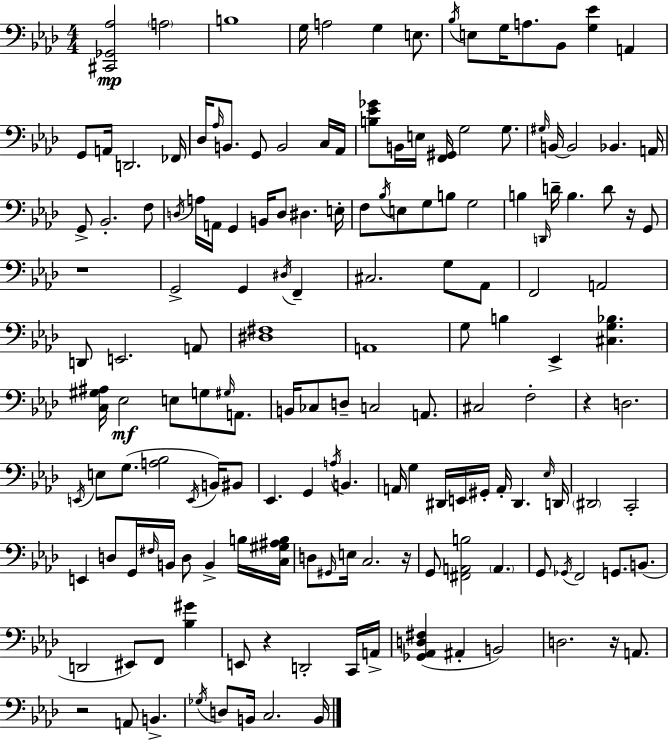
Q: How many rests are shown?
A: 7